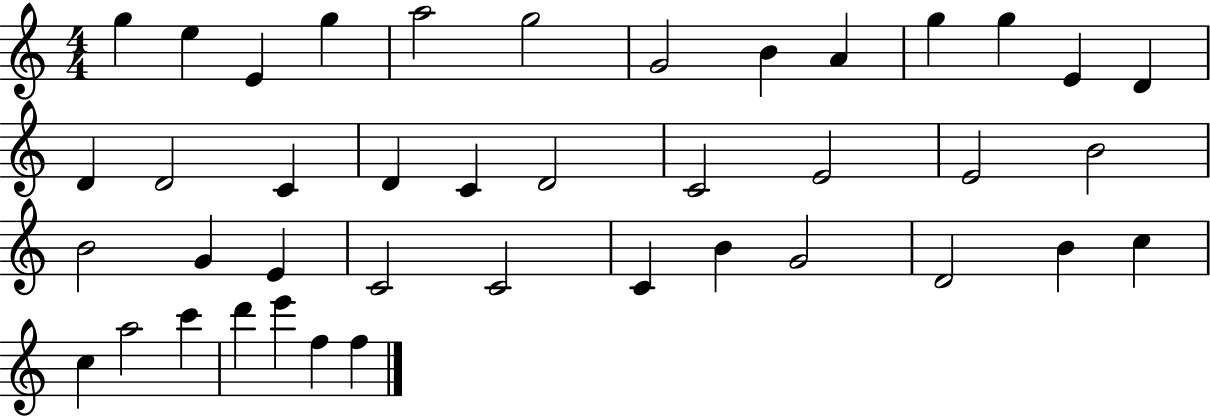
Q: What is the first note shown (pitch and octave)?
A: G5